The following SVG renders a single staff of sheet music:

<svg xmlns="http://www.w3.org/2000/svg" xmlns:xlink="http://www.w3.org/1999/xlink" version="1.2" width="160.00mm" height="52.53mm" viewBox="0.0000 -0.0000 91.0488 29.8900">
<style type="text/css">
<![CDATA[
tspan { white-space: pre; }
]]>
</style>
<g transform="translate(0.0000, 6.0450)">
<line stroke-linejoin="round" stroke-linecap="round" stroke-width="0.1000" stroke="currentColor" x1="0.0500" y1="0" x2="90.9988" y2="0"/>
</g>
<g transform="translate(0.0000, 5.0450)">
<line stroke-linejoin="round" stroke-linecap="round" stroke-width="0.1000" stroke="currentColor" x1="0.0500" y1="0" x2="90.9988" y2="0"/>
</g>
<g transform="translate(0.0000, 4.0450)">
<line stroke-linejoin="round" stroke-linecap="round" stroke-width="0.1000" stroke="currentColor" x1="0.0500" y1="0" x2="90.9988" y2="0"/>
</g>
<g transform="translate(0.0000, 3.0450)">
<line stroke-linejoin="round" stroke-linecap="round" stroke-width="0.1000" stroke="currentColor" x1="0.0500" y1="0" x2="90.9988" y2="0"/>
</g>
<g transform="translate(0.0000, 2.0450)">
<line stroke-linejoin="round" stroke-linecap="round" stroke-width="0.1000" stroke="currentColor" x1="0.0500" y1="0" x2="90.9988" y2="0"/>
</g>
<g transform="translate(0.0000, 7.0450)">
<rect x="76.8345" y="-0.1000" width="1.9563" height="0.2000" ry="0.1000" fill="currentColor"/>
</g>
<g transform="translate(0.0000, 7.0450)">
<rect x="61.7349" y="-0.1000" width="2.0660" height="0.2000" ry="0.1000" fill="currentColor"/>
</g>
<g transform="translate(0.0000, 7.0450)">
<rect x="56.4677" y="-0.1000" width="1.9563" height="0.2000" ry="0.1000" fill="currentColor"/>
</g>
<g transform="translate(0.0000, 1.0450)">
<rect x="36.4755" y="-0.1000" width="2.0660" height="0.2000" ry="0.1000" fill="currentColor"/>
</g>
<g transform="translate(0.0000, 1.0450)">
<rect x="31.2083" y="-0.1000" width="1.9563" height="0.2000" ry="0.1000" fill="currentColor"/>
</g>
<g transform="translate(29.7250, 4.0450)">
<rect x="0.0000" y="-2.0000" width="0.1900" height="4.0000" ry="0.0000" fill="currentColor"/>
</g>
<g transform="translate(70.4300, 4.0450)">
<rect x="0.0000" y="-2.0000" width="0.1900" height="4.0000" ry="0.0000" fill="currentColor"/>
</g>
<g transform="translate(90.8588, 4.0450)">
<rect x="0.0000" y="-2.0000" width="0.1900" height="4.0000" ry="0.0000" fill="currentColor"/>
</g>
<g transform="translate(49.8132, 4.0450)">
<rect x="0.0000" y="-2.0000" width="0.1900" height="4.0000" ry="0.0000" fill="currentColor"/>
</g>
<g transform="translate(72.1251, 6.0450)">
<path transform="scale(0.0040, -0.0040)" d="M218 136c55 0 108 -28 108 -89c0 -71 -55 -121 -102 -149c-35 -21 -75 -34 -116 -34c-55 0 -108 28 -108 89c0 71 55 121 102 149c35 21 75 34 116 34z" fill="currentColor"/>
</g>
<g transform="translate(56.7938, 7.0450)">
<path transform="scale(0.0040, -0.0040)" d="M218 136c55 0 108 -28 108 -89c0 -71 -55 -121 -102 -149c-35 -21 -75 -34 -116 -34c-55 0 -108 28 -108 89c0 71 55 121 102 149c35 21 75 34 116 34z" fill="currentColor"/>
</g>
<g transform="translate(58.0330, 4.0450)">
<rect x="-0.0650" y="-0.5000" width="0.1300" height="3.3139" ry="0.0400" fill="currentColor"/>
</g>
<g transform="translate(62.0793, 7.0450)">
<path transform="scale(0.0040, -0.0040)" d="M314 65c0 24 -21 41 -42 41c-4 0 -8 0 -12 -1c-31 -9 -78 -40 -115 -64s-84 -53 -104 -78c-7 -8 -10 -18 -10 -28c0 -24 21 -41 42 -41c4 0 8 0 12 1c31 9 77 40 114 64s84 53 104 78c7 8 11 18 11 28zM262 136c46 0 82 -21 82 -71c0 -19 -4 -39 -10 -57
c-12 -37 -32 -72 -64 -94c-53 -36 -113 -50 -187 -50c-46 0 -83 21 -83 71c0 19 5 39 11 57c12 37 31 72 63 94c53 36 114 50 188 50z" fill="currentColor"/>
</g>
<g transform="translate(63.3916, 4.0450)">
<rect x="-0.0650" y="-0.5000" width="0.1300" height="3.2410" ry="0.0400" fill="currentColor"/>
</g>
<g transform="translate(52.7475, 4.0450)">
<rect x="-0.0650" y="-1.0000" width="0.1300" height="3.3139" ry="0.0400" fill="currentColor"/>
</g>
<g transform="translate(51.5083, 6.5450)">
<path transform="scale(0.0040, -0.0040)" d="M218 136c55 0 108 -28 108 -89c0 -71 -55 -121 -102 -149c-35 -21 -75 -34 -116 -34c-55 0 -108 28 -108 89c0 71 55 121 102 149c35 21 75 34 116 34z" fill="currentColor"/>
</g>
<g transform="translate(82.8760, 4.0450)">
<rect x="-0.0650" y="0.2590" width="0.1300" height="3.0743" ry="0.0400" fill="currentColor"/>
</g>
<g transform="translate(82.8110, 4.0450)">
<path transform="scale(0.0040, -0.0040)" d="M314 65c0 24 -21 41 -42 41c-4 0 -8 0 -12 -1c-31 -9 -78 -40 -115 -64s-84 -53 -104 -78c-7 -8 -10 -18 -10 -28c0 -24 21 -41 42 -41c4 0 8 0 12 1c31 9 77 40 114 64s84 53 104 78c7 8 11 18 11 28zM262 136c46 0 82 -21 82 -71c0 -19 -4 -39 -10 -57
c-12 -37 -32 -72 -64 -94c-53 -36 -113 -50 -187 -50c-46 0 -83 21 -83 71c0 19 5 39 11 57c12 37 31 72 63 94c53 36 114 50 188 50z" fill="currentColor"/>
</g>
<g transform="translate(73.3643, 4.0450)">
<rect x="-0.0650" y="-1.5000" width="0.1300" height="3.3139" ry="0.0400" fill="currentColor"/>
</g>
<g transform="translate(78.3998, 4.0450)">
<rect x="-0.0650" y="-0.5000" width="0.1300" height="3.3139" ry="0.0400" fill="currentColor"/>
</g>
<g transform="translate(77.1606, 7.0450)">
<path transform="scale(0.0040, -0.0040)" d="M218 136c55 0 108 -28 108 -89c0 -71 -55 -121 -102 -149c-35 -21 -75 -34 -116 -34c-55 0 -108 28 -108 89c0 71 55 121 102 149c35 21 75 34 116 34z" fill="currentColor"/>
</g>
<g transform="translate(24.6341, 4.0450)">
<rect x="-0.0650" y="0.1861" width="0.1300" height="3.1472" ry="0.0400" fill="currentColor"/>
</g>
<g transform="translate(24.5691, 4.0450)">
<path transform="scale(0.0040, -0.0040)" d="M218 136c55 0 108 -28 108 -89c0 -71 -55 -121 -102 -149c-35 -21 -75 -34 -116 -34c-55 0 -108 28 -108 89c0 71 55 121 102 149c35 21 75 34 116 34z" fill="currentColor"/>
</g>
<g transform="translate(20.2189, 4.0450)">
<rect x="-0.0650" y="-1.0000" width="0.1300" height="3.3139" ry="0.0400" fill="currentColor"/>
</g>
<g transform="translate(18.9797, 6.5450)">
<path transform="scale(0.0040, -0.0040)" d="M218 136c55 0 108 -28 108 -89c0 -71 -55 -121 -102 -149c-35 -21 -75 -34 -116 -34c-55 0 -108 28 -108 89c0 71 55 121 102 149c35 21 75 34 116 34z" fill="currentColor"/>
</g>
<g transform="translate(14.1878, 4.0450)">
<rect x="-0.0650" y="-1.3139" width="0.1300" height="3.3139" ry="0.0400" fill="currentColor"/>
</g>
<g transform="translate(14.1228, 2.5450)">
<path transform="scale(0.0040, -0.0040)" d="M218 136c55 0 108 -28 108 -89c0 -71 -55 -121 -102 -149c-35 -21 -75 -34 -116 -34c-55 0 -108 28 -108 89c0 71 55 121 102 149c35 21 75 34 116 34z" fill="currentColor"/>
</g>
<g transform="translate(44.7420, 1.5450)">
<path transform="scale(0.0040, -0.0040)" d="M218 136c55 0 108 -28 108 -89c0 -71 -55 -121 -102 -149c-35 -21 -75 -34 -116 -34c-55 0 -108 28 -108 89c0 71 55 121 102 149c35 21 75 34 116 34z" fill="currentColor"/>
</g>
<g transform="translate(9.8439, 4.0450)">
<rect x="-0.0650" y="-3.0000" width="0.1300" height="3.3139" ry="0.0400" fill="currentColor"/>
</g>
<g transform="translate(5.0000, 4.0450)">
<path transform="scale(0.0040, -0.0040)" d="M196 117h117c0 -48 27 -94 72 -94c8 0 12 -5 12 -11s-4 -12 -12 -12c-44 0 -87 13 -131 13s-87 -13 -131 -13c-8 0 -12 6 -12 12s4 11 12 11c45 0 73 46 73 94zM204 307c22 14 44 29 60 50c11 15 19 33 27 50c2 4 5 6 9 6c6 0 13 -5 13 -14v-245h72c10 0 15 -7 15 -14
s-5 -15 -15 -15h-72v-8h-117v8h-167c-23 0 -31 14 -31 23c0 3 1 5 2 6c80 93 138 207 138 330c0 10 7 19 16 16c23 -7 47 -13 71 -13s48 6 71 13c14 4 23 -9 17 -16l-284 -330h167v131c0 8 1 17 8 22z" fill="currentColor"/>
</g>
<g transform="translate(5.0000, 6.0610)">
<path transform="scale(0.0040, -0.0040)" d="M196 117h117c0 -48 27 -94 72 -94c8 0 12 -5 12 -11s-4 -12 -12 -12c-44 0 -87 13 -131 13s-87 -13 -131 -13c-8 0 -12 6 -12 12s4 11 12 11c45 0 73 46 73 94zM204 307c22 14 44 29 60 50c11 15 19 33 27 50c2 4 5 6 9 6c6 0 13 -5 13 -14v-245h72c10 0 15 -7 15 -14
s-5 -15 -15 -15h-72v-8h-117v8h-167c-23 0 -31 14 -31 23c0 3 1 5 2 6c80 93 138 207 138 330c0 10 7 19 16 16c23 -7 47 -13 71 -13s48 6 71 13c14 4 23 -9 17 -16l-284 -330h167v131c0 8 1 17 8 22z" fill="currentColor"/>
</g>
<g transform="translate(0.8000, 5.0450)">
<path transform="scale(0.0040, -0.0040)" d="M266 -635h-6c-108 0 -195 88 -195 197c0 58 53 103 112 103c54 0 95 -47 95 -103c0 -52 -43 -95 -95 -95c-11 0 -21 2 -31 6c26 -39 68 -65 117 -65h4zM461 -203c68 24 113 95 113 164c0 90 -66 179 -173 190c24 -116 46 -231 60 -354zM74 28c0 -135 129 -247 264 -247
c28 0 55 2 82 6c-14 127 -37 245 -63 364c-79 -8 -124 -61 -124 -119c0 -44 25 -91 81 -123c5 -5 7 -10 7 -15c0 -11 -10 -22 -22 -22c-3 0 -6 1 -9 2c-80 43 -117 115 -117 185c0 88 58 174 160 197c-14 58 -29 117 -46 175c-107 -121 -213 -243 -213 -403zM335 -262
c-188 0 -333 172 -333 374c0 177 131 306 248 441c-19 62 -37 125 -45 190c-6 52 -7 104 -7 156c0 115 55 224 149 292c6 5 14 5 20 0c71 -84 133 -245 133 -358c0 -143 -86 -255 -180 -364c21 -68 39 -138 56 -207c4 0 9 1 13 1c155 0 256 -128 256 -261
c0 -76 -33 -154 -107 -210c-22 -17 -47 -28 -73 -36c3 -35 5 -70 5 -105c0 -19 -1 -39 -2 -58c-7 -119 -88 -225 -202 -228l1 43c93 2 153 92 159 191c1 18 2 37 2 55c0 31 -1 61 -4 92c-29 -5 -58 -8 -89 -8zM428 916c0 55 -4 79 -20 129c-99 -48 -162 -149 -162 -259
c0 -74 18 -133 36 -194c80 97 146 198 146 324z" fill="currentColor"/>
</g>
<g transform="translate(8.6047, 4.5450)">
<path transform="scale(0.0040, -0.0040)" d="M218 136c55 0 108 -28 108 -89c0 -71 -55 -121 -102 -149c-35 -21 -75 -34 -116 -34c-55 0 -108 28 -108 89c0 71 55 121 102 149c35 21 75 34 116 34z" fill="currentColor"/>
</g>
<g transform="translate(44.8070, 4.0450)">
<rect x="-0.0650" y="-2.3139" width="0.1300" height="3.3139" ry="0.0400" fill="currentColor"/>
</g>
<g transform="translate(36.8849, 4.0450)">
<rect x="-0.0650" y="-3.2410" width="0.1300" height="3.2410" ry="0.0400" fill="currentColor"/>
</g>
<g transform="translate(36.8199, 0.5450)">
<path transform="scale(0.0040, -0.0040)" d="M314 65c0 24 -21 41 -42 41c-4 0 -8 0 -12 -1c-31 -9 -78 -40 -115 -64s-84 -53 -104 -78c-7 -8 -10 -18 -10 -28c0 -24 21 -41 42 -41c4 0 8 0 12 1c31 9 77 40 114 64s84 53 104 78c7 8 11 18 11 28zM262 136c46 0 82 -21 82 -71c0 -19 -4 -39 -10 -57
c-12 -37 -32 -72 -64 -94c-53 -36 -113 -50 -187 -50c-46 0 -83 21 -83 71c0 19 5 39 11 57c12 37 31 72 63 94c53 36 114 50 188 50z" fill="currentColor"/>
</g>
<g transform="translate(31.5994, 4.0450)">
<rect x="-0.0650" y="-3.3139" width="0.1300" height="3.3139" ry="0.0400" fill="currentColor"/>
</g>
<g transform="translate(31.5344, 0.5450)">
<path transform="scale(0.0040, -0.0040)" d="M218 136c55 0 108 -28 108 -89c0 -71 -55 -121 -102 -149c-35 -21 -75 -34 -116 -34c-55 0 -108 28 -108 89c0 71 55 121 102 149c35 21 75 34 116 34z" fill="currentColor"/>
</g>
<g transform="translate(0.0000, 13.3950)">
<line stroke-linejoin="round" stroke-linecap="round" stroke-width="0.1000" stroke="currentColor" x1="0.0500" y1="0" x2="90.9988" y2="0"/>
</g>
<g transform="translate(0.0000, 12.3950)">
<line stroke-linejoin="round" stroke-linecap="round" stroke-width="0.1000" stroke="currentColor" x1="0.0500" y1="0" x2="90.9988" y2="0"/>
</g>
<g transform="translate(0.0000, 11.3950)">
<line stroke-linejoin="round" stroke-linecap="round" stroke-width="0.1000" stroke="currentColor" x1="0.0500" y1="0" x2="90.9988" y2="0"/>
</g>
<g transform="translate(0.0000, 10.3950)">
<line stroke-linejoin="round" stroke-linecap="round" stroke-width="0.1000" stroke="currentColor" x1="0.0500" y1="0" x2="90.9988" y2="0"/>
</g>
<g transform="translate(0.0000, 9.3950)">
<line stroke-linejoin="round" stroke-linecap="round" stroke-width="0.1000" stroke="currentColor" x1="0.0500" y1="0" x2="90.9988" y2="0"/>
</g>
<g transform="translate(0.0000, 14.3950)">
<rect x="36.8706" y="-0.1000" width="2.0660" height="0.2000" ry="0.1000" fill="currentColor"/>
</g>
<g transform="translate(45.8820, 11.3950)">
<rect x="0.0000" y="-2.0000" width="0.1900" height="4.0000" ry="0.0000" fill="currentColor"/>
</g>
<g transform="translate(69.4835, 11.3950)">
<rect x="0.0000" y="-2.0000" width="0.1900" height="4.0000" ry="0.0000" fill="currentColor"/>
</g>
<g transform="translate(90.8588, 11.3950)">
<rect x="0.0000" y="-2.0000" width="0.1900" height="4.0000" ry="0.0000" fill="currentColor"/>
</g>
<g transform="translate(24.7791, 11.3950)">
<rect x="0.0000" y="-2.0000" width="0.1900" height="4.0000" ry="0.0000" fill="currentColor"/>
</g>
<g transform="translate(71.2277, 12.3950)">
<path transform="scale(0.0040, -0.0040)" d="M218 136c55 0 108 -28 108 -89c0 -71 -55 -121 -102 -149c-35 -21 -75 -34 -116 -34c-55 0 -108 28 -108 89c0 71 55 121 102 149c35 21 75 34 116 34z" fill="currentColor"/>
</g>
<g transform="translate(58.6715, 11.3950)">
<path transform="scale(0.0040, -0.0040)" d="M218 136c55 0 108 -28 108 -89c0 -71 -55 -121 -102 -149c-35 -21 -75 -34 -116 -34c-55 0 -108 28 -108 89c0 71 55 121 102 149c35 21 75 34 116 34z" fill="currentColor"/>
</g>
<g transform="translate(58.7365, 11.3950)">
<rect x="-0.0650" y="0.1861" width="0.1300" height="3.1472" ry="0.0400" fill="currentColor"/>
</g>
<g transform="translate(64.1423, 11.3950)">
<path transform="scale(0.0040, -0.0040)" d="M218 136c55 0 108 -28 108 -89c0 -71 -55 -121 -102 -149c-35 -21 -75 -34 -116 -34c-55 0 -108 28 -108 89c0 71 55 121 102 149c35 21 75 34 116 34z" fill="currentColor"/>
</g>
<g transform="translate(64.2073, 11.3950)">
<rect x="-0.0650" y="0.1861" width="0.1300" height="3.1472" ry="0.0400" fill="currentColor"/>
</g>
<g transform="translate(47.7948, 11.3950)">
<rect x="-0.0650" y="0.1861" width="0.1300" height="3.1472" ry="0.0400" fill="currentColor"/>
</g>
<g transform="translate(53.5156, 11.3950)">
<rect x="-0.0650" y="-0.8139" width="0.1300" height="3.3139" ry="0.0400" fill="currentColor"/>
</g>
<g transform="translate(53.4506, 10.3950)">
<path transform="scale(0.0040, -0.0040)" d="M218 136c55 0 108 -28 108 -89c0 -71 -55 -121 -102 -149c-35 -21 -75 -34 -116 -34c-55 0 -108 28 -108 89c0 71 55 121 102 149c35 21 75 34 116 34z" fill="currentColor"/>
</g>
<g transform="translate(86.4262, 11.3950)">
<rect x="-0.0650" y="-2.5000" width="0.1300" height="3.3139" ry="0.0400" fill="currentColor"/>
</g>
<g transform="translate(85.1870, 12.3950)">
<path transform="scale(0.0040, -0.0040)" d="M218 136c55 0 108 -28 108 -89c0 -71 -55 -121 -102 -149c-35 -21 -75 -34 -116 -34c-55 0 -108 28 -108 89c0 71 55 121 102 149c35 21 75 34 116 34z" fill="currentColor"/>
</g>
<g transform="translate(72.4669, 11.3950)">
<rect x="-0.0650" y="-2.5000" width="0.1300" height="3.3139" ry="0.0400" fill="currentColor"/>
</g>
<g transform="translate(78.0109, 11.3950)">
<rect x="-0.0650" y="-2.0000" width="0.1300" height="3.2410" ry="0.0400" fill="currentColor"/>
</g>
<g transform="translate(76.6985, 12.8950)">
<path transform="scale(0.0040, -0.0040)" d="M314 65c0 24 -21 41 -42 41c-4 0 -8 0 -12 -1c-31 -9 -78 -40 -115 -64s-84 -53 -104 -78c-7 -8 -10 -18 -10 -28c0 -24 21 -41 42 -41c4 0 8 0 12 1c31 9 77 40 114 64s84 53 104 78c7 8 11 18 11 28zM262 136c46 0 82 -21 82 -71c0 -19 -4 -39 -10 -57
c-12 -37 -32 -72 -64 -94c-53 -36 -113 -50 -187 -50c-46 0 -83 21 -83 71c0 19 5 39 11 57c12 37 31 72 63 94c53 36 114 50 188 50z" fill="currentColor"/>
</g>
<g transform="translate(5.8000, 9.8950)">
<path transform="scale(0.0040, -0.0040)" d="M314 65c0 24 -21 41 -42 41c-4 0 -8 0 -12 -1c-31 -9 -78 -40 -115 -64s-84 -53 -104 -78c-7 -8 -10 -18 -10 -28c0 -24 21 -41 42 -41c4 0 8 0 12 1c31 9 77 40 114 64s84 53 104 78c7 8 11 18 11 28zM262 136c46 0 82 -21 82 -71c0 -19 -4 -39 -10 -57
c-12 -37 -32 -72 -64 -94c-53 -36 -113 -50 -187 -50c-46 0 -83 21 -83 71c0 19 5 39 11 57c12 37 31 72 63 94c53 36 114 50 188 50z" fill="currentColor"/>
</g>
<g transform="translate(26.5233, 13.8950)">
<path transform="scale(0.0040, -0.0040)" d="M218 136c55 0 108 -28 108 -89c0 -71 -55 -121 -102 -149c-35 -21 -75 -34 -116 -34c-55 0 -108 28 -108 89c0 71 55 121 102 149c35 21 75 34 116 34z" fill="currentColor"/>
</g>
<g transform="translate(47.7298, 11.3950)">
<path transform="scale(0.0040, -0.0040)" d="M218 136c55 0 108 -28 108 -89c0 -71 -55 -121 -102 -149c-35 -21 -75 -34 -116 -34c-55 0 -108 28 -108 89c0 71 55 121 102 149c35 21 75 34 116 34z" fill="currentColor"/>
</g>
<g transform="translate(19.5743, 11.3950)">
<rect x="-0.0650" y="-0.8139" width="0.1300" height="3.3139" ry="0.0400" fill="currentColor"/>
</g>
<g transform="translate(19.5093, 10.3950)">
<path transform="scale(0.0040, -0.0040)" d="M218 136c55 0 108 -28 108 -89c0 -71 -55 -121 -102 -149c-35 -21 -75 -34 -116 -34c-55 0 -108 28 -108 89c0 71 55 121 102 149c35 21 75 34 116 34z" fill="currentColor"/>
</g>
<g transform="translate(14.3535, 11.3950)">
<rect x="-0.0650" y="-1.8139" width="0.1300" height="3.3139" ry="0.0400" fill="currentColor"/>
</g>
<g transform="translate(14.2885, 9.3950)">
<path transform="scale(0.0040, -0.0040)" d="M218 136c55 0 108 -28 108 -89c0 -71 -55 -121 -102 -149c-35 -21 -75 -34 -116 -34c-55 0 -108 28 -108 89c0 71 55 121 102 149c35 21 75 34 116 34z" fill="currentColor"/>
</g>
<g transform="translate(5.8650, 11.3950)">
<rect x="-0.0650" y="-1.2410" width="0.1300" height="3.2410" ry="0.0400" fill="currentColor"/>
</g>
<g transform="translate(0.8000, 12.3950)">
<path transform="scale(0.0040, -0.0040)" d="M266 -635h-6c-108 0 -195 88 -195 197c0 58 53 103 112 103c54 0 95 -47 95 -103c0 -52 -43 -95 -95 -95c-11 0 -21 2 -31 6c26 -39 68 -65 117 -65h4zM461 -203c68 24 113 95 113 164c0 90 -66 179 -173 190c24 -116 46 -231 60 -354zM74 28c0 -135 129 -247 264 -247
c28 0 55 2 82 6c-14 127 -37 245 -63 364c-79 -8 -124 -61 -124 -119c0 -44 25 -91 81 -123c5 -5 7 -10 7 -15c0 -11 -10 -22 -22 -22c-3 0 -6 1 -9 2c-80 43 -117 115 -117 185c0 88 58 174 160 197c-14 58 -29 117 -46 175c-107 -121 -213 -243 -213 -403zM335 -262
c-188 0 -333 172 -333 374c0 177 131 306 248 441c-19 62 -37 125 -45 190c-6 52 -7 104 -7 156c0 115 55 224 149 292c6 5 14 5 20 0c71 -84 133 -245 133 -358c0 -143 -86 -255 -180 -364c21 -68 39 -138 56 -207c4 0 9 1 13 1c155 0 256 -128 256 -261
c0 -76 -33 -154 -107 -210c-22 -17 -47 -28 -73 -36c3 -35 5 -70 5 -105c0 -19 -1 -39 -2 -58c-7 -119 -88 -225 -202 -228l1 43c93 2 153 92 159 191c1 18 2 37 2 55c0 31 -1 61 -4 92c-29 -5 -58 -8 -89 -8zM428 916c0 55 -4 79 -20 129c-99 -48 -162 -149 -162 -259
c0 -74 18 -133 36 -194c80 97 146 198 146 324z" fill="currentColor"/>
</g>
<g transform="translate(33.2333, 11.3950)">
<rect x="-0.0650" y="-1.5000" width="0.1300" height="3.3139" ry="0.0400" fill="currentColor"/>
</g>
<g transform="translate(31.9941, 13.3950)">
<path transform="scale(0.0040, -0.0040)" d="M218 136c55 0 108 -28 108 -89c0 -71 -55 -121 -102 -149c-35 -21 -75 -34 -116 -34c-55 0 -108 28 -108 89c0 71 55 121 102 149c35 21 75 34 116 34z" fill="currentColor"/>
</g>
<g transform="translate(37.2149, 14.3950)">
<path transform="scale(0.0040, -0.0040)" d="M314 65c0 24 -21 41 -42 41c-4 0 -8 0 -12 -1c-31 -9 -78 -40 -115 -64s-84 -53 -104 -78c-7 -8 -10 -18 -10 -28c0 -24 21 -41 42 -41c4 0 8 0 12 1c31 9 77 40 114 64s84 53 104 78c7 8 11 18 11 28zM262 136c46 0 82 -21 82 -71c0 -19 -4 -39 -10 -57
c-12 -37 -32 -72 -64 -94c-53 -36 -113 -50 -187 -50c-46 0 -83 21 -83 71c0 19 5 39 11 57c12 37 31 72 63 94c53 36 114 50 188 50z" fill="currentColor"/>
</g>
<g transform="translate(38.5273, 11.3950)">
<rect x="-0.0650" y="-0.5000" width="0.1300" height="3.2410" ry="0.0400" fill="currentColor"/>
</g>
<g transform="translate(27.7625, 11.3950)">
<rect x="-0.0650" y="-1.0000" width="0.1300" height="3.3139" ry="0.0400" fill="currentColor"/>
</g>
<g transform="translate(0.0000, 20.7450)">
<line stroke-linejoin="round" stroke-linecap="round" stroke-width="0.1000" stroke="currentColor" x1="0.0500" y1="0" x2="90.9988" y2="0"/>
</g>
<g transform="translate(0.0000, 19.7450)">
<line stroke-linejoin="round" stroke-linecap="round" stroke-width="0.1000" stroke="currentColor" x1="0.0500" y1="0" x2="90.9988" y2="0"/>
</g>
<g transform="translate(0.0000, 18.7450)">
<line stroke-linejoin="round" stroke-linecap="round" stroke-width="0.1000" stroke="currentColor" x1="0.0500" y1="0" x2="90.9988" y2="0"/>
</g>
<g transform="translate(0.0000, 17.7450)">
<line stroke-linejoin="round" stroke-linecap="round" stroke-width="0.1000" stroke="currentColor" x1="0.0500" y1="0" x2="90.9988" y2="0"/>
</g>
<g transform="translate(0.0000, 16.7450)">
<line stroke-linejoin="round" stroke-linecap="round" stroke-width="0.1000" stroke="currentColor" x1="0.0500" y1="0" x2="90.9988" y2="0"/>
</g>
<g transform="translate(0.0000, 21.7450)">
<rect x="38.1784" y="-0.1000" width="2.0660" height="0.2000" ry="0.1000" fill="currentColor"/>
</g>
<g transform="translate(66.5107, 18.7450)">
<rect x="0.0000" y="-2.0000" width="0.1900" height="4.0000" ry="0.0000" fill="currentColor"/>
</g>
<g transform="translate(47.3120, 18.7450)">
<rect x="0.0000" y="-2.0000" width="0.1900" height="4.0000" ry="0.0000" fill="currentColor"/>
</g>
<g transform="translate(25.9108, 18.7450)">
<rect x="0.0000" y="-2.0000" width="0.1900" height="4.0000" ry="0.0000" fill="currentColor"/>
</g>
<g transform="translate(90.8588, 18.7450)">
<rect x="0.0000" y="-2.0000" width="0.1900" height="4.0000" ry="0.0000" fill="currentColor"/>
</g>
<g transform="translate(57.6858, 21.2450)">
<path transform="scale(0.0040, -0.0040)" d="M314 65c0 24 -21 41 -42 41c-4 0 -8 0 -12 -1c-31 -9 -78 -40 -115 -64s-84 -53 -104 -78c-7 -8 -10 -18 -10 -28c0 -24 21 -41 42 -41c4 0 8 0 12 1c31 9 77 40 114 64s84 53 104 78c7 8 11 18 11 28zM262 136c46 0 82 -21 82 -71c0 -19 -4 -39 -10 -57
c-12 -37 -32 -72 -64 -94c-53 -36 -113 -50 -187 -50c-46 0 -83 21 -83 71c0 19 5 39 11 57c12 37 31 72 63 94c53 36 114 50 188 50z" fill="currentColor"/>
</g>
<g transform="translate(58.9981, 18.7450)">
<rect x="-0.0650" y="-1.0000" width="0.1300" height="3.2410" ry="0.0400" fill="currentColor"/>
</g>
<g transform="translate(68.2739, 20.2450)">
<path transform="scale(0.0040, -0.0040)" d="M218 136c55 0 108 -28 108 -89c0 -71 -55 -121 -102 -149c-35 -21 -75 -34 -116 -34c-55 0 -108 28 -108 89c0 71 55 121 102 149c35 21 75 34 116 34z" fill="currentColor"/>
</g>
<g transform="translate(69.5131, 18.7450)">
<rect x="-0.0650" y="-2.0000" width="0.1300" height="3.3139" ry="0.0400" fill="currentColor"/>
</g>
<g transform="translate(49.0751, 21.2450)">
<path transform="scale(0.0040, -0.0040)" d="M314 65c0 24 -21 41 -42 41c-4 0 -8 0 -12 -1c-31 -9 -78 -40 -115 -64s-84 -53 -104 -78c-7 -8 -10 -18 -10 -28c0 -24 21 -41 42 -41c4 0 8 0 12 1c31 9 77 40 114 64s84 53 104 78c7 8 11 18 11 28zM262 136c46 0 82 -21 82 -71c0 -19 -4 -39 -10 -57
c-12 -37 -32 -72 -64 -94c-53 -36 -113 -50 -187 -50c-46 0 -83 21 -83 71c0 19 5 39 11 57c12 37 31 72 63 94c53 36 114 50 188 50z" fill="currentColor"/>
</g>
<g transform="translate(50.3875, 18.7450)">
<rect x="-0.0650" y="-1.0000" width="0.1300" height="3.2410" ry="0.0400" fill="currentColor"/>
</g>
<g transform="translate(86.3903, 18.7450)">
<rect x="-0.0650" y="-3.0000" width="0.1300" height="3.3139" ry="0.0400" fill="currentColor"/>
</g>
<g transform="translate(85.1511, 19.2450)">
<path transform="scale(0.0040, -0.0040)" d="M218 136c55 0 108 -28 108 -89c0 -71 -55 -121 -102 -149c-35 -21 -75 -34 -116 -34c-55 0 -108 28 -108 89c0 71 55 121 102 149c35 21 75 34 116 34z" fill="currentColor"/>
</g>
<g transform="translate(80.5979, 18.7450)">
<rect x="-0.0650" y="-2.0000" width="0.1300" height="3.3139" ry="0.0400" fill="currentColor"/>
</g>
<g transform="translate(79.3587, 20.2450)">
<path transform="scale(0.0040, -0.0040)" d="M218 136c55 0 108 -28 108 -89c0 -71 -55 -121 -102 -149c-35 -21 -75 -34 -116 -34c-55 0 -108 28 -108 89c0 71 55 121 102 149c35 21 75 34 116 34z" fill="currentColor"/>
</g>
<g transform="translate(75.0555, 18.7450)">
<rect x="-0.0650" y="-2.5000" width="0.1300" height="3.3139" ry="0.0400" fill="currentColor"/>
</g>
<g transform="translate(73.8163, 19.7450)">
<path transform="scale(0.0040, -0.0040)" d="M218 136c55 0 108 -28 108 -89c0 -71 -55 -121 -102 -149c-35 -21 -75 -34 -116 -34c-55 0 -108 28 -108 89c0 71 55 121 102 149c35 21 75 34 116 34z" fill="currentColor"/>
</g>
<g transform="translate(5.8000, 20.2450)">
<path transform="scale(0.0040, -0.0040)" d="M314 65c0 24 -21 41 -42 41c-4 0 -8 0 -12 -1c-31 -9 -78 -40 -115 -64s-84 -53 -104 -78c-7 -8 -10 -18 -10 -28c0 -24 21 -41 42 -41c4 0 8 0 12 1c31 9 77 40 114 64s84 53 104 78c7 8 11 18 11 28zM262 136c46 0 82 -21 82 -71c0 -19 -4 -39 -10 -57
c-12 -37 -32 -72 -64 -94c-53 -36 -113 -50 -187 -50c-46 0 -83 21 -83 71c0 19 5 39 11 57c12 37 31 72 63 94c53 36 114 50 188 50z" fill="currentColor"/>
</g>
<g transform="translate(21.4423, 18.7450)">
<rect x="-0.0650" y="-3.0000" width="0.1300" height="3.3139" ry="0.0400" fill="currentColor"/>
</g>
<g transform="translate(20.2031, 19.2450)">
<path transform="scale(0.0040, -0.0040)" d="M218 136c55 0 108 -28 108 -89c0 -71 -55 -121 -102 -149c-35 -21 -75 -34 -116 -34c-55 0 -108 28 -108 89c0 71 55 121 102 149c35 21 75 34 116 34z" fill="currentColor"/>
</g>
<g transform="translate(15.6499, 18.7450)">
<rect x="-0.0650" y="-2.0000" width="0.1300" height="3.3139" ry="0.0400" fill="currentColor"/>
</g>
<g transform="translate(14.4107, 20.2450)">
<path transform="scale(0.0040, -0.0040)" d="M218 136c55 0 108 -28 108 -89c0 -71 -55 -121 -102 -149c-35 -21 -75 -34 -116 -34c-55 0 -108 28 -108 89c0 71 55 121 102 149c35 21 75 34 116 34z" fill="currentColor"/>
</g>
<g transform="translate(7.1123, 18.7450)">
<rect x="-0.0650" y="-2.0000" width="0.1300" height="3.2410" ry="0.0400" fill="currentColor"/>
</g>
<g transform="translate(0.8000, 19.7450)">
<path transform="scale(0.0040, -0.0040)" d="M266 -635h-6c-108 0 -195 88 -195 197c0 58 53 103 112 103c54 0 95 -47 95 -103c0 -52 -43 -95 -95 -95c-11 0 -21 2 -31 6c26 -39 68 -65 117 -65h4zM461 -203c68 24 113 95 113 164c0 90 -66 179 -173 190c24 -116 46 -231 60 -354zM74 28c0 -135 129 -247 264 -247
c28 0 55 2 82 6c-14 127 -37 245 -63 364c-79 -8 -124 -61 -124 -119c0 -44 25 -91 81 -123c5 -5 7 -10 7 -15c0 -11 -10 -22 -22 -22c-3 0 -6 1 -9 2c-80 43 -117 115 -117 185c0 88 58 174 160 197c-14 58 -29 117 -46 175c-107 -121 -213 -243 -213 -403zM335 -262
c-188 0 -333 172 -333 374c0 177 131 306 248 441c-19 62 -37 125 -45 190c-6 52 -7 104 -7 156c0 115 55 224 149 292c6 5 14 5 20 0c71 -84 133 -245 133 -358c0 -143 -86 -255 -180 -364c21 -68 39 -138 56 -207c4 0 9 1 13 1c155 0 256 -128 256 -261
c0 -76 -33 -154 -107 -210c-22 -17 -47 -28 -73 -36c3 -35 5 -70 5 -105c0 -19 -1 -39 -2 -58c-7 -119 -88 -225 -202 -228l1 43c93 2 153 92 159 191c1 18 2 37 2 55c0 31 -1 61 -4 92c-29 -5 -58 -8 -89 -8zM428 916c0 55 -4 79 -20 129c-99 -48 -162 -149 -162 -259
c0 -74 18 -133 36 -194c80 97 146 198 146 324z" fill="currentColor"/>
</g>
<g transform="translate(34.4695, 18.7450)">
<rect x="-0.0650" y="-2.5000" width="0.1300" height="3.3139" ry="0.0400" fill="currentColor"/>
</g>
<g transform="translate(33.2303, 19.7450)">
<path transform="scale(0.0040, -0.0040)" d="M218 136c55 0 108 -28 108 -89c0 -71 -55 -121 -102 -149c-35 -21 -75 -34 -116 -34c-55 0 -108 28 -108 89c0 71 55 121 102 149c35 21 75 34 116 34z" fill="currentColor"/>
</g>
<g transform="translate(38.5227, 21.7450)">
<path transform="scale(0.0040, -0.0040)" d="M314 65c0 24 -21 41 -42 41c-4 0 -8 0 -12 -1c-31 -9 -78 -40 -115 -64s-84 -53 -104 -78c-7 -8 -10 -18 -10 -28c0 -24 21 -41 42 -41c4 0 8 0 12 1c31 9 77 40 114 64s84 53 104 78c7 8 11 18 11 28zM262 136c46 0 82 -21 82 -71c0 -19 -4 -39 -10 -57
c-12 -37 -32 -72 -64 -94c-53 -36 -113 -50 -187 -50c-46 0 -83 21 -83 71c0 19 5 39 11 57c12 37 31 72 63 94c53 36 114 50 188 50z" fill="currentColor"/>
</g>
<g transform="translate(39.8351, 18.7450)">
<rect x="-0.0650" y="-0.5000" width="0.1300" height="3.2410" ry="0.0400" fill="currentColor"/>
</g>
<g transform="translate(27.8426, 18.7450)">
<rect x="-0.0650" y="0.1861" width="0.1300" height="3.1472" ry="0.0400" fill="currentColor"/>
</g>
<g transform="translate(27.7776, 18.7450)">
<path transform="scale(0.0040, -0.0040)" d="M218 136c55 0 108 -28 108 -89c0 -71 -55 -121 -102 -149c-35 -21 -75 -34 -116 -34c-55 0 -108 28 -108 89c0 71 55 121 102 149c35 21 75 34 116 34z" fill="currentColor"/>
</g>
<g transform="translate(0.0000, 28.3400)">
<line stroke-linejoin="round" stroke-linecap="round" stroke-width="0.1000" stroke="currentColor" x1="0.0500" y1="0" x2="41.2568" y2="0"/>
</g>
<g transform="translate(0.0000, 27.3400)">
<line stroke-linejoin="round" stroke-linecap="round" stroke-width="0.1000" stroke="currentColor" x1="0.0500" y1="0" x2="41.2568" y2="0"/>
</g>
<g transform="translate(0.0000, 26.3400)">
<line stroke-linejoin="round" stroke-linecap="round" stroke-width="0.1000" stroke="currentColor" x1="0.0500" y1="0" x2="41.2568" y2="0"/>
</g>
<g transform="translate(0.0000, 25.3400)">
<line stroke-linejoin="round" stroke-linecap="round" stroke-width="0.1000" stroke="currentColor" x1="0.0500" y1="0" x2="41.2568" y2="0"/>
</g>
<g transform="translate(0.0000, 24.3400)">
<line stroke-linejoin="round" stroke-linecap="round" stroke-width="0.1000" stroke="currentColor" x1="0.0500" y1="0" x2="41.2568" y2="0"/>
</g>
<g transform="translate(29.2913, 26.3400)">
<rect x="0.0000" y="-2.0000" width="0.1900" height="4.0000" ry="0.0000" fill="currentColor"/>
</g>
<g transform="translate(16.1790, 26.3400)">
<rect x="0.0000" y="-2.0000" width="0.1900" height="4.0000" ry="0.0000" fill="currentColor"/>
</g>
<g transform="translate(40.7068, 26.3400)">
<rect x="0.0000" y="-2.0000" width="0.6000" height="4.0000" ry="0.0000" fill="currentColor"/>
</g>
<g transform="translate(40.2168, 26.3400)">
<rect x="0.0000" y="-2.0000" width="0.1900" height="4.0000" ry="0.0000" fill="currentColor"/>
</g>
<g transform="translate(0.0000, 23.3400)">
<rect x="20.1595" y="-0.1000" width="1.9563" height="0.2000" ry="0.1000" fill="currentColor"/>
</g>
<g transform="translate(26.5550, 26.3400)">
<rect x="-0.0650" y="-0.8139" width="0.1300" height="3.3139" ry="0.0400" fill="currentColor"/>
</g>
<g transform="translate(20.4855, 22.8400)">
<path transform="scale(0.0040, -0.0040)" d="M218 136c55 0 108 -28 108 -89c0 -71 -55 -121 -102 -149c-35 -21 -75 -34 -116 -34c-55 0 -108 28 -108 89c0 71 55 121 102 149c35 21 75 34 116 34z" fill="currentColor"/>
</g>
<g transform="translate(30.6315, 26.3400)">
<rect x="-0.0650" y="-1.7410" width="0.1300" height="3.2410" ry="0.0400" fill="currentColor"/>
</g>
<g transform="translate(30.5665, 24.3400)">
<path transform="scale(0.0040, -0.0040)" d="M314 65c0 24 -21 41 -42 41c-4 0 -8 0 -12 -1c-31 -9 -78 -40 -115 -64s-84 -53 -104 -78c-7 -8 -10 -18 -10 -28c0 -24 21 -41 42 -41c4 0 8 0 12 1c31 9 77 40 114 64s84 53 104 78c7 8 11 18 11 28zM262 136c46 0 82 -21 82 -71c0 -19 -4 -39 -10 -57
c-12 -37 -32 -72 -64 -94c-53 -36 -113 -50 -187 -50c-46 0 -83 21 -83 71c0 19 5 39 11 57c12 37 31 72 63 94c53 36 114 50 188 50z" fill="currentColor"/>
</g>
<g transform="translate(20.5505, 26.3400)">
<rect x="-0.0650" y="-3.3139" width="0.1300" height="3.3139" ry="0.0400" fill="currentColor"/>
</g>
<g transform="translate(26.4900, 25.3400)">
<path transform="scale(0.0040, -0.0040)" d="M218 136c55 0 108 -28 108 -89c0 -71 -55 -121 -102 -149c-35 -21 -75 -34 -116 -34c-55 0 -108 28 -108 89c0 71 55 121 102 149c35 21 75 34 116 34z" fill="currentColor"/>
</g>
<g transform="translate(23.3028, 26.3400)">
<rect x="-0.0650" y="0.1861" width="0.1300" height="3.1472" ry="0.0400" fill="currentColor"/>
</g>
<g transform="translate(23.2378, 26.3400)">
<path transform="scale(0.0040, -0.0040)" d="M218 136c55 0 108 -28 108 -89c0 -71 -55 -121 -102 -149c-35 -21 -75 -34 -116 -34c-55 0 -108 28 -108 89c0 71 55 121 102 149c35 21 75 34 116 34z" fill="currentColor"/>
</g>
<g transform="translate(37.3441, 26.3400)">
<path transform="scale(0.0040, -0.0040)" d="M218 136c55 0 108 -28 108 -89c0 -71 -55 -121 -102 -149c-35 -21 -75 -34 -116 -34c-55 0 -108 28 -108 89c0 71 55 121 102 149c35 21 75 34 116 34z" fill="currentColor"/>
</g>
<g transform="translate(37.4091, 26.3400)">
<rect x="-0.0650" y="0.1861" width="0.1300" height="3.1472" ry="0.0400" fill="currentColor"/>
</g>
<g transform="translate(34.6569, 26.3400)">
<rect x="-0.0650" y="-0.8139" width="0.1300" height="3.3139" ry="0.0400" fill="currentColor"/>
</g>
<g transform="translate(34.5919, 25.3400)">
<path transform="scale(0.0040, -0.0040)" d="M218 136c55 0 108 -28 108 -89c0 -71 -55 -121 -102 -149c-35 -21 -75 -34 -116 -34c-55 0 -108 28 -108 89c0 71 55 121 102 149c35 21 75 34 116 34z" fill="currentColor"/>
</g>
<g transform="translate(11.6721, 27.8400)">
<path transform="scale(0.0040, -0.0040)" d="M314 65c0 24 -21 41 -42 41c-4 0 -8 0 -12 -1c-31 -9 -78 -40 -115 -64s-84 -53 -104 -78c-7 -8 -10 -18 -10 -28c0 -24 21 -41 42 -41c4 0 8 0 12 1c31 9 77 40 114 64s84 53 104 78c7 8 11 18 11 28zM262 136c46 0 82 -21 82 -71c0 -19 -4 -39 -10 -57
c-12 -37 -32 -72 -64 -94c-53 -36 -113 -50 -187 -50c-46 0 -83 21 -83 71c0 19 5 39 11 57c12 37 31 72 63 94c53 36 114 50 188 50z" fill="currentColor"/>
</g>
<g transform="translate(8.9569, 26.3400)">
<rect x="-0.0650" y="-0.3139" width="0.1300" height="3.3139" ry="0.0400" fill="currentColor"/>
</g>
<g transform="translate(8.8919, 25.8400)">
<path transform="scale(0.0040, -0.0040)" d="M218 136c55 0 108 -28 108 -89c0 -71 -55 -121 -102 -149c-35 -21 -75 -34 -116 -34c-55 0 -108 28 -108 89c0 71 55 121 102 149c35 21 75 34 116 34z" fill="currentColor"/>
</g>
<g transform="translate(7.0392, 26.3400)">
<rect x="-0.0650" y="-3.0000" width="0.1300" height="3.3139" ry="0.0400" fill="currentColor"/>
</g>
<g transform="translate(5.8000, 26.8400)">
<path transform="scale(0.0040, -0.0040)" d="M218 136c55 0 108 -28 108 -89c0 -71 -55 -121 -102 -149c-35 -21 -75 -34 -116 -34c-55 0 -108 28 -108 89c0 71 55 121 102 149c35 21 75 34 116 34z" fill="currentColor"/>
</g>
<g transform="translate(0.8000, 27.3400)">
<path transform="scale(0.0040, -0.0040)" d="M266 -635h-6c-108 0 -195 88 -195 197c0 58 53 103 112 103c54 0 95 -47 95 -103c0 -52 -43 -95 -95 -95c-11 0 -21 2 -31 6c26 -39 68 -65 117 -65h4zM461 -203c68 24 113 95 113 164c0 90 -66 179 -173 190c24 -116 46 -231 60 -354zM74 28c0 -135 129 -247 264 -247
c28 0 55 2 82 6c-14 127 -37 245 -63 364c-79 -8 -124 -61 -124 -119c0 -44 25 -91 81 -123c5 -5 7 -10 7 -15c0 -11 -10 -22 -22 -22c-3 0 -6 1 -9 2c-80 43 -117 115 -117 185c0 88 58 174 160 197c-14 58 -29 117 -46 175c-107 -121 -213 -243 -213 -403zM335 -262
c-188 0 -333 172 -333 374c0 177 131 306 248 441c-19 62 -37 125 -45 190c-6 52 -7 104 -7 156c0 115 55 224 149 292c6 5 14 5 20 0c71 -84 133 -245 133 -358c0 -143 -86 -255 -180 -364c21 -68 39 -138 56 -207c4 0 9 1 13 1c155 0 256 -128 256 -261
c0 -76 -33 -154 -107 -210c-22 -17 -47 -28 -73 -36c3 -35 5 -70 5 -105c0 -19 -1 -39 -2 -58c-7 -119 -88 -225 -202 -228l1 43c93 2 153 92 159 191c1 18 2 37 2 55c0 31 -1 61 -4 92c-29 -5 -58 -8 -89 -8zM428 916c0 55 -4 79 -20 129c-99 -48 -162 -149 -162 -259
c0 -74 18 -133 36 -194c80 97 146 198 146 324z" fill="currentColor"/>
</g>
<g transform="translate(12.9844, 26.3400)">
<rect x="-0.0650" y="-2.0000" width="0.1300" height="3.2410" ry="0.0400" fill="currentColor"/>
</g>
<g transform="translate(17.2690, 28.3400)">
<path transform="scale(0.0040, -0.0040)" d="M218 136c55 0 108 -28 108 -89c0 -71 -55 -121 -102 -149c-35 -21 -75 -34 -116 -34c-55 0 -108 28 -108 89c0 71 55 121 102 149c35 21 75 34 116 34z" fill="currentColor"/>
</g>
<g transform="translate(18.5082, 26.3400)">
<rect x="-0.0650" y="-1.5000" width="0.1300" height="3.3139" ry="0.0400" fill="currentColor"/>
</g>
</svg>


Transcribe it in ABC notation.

X:1
T:
M:4/4
L:1/8
K:C
A2 e2 D2 B2 | b2 b4 g2 | D2 C2 C4 | E2 C2 B4 |
e4 f2 d2 | D2 E2 C4 | B2 d2 B2 B2 | G2 F4 G2 |
F4 F2 A2 | B2 G2 C4 | D4 D4 | F2 G2 F2 A2 |
A2 c2 F4 | E2 b2 B2 d2 | f4 d2 B2 |]